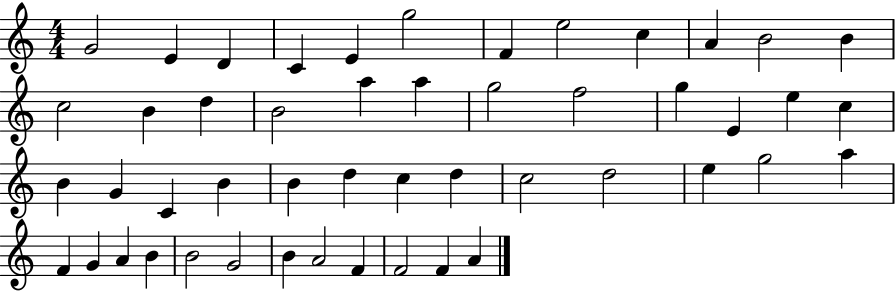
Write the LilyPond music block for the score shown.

{
  \clef treble
  \numericTimeSignature
  \time 4/4
  \key c \major
  g'2 e'4 d'4 | c'4 e'4 g''2 | f'4 e''2 c''4 | a'4 b'2 b'4 | \break c''2 b'4 d''4 | b'2 a''4 a''4 | g''2 f''2 | g''4 e'4 e''4 c''4 | \break b'4 g'4 c'4 b'4 | b'4 d''4 c''4 d''4 | c''2 d''2 | e''4 g''2 a''4 | \break f'4 g'4 a'4 b'4 | b'2 g'2 | b'4 a'2 f'4 | f'2 f'4 a'4 | \break \bar "|."
}